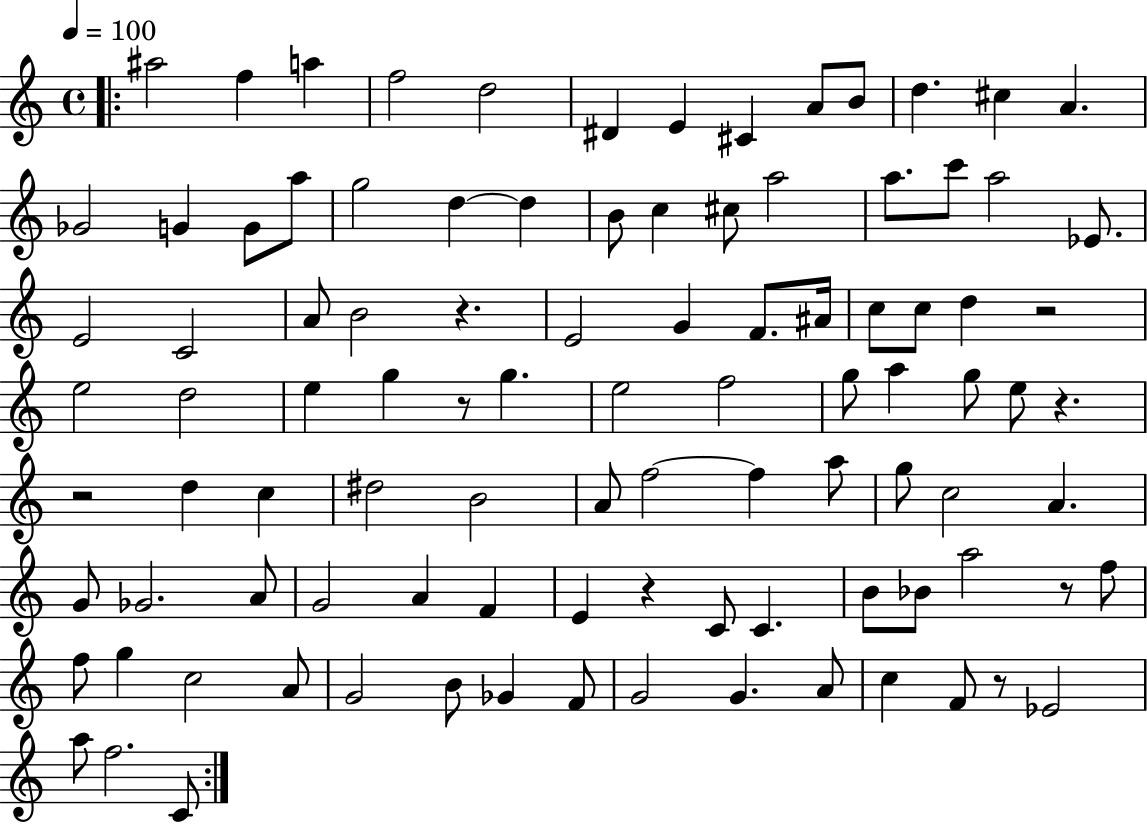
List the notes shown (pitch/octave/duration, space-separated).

A#5/h F5/q A5/q F5/h D5/h D#4/q E4/q C#4/q A4/e B4/e D5/q. C#5/q A4/q. Gb4/h G4/q G4/e A5/e G5/h D5/q D5/q B4/e C5/q C#5/e A5/h A5/e. C6/e A5/h Eb4/e. E4/h C4/h A4/e B4/h R/q. E4/h G4/q F4/e. A#4/s C5/e C5/e D5/q R/h E5/h D5/h E5/q G5/q R/e G5/q. E5/h F5/h G5/e A5/q G5/e E5/e R/q. R/h D5/q C5/q D#5/h B4/h A4/e F5/h F5/q A5/e G5/e C5/h A4/q. G4/e Gb4/h. A4/e G4/h A4/q F4/q E4/q R/q C4/e C4/q. B4/e Bb4/e A5/h R/e F5/e F5/e G5/q C5/h A4/e G4/h B4/e Gb4/q F4/e G4/h G4/q. A4/e C5/q F4/e R/e Eb4/h A5/e F5/h. C4/e